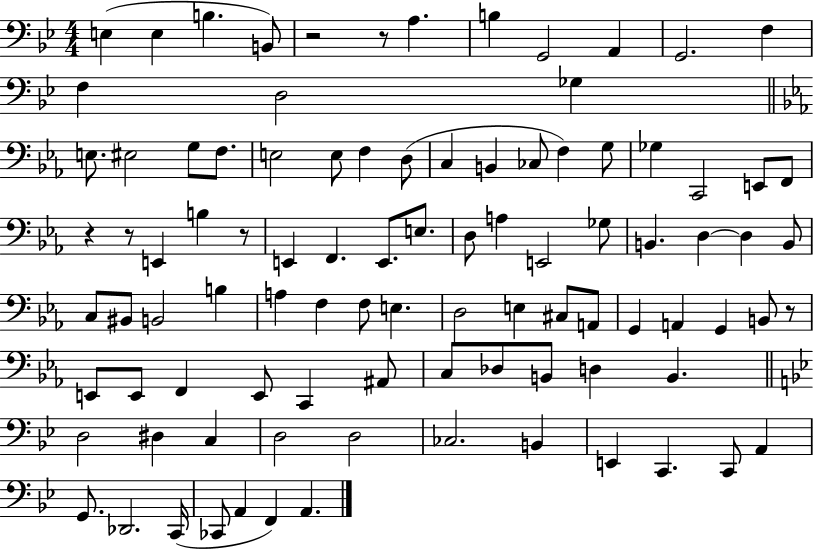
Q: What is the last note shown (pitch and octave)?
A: A2